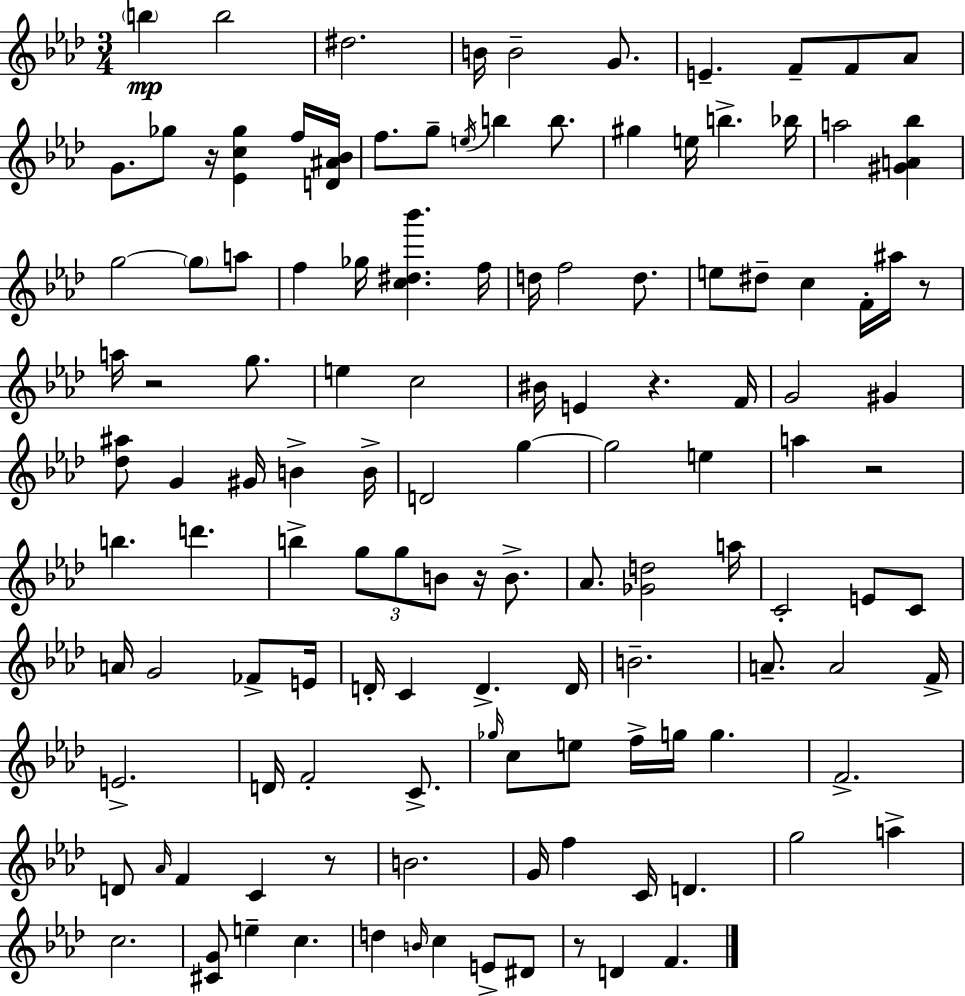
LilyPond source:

{
  \clef treble
  \numericTimeSignature
  \time 3/4
  \key aes \major
  \parenthesize b''4\mp b''2 | dis''2. | b'16 b'2-- g'8. | e'4.-- f'8-- f'8 aes'8 | \break g'8. ges''8 r16 <ees' c'' ges''>4 f''16 <d' ais' bes'>16 | f''8. g''8-- \acciaccatura { e''16 } b''4 b''8. | gis''4 e''16 b''4.-> bes''16 | a''2 <gis' a' bes''>4 | \break g''2~ \parenthesize g''8 a''8 | f''4 ges''16 <c'' dis'' bes'''>4. f''16 | d''16 f''2 d''8. | e''8 dis''8-- c''4 f'16-. ais''16 r8 | \break a''16 r2 g''8. | e''4 c''2 | bis'16 e'4 r4. f'16 | g'2 gis'4 | \break <des'' ais''>8 g'4 gis'16 b'4-> b'16-> | d'2 g''4~ | g''2 e''4 | a''4 r2 | \break b''4. d'''4. | b''4-> \tuplet 3/2 { g''8 g''8 b'8 } r16 b'8.-> | aes'8. <ges' d''>2 a''16 | c'2-. e'8 c'8 | \break a'16 g'2 fes'8-> e'16 | d'16-. c'4 d'4.-> d'16 | b'2.-- | a'8.-- a'2 f'16-> | \break e'2.-> | d'16 f'2-. c'8.-> | \grace { ges''16 } c''8 e''8 f''16-> g''16 g''4. | f'2.-> | \break d'8 \grace { aes'16 } f'4 c'4 r8 | b'2. | g'16 f''4 c'16 d'4. | g''2 a''4-> | \break c''2. | <cis' g'>8 e''4-- c''4. | d''4 \grace { b'16 } c''4 e'8-> dis'8 | r8 d'4 f'4. | \break \bar "|."
}